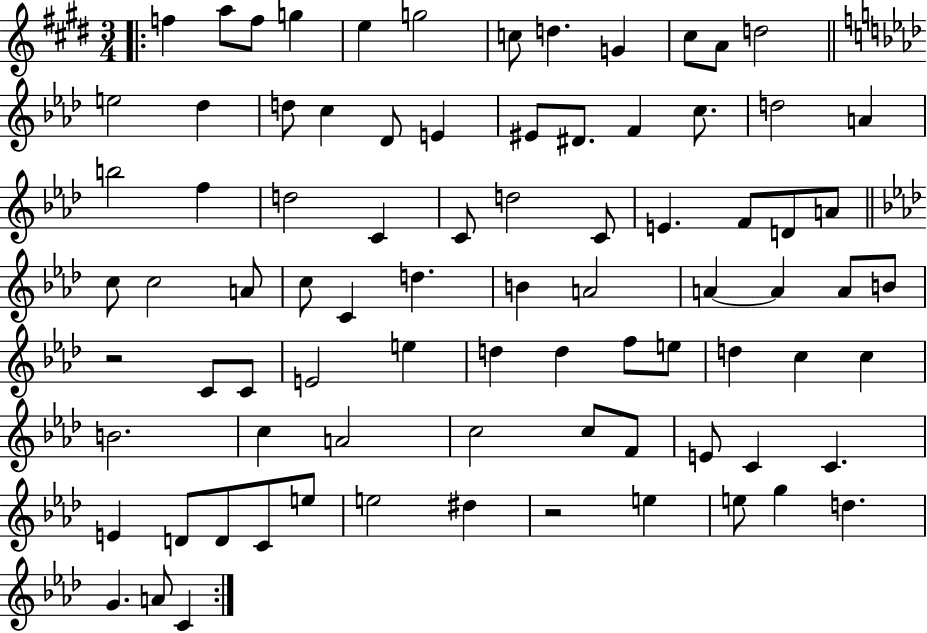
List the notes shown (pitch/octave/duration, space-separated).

F5/q A5/e F5/e G5/q E5/q G5/h C5/e D5/q. G4/q C#5/e A4/e D5/h E5/h Db5/q D5/e C5/q Db4/e E4/q E#4/e D#4/e. F4/q C5/e. D5/h A4/q B5/h F5/q D5/h C4/q C4/e D5/h C4/e E4/q. F4/e D4/e A4/e C5/e C5/h A4/e C5/e C4/q D5/q. B4/q A4/h A4/q A4/q A4/e B4/e R/h C4/e C4/e E4/h E5/q D5/q D5/q F5/e E5/e D5/q C5/q C5/q B4/h. C5/q A4/h C5/h C5/e F4/e E4/e C4/q C4/q. E4/q D4/e D4/e C4/e E5/e E5/h D#5/q R/h E5/q E5/e G5/q D5/q. G4/q. A4/e C4/q